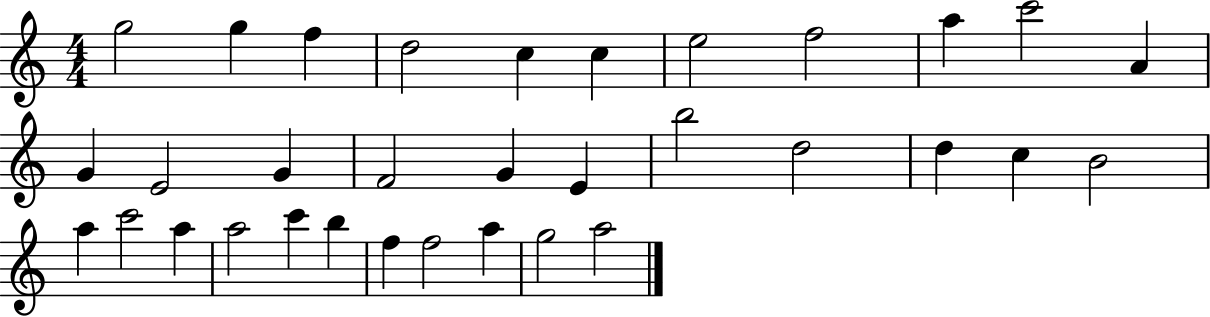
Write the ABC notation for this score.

X:1
T:
M:4/4
L:1/8
K:C
g4 g2 f2 | d4 c2 c2 | e4 f4 | a2 c'4 A2 |
G2 E4 G2 | F4 G2 E2 | b4 d4 | d2 c2 B4 |
a2 c'4 a2 | a4 c'2 b2 | f2 f4 a2 | g4 a4 |]